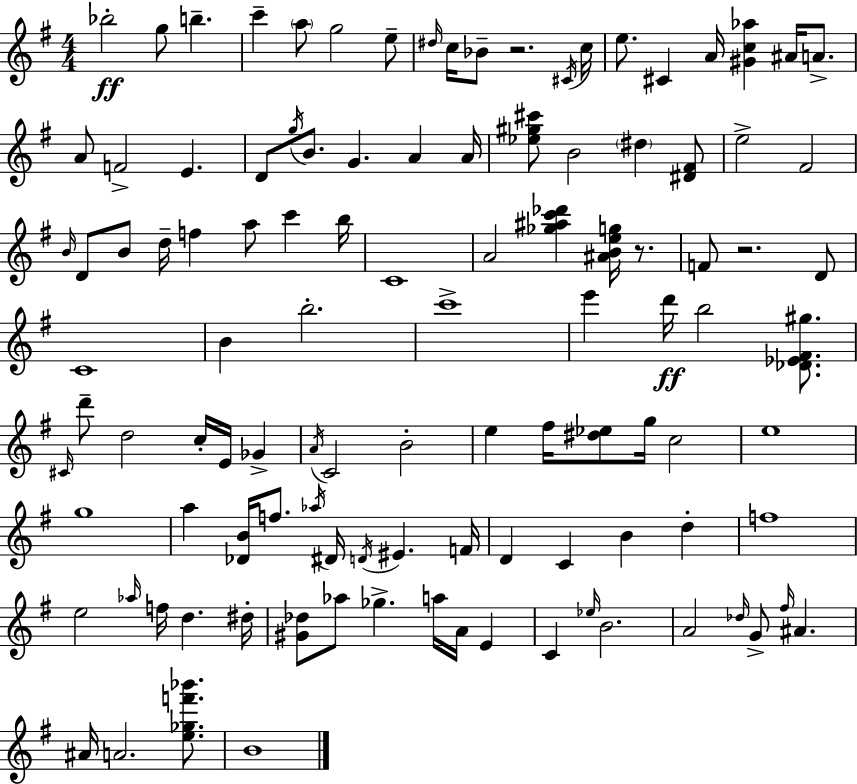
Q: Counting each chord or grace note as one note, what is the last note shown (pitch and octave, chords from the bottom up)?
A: B4